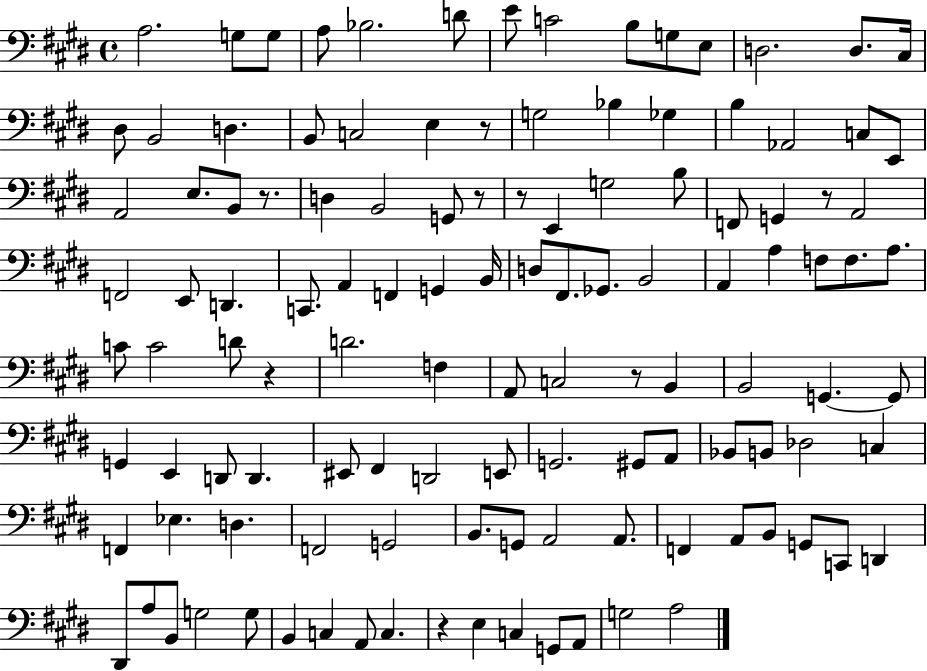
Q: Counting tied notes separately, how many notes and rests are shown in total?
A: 120